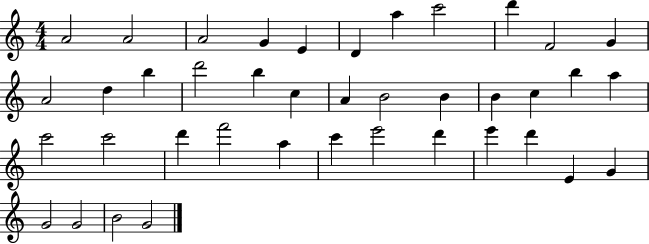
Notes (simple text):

A4/h A4/h A4/h G4/q E4/q D4/q A5/q C6/h D6/q F4/h G4/q A4/h D5/q B5/q D6/h B5/q C5/q A4/q B4/h B4/q B4/q C5/q B5/q A5/q C6/h C6/h D6/q F6/h A5/q C6/q E6/h D6/q E6/q D6/q E4/q G4/q G4/h G4/h B4/h G4/h